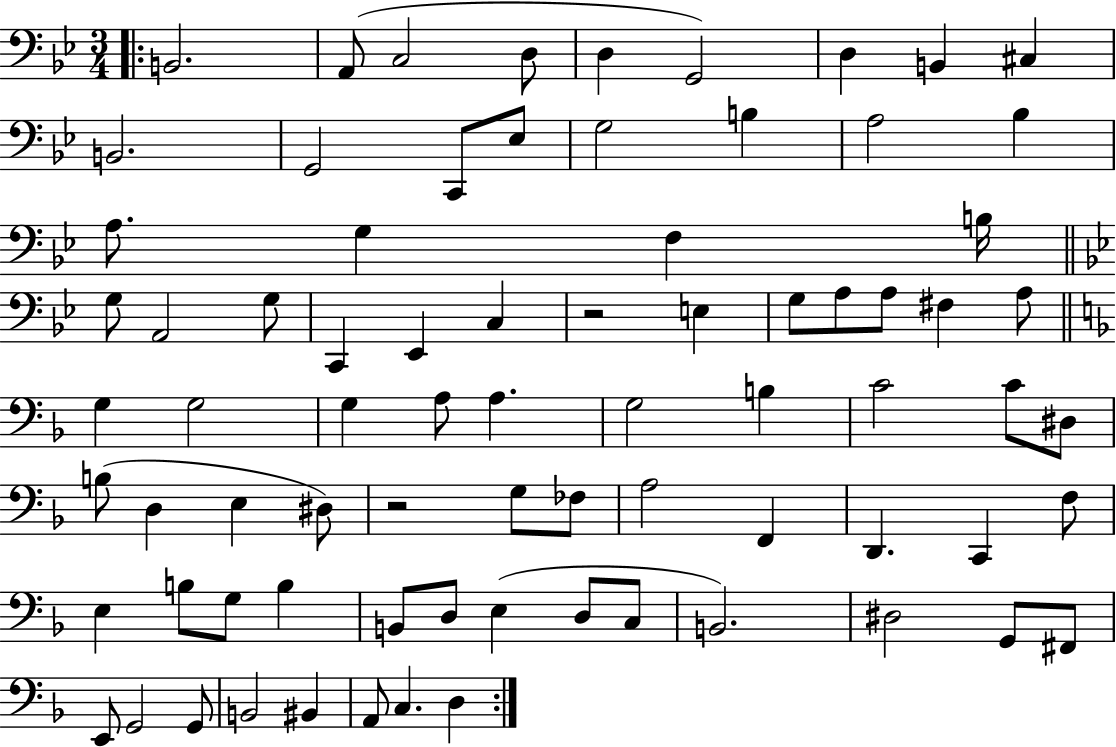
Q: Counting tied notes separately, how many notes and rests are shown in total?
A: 77